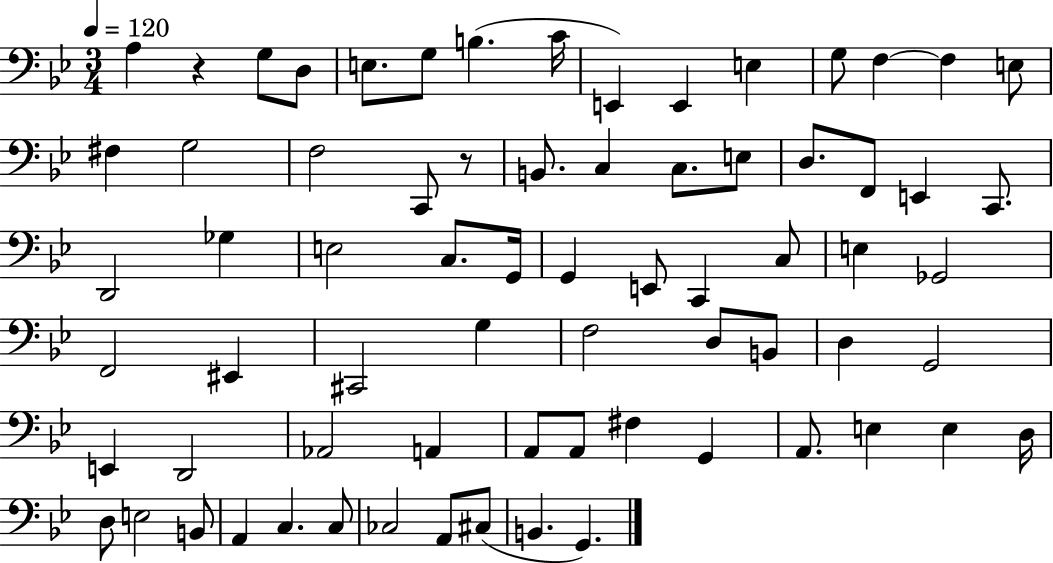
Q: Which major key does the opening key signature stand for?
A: Bb major